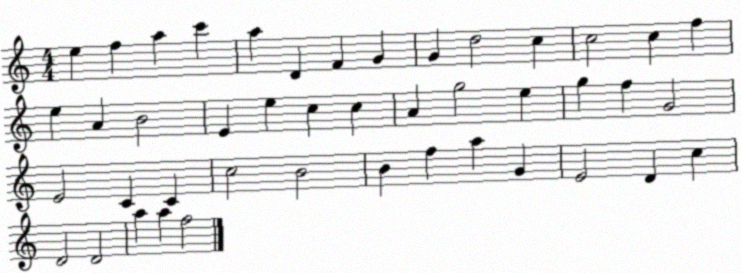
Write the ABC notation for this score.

X:1
T:
M:4/4
L:1/8
K:C
e2 f2 a2 c'2 | a2 D2 F2 G2 | G2 d4 c2 | c4 c2 f2 |
e2 A2 B4 | E2 e2 c2 c2 | A2 g4 e2 | g2 f2 G4 |
E4 C2 C2 | c4 B4 | B2 f2 a2 G2 | E4 D2 c2 |
D4 D4 | a2 a2 f4 |]